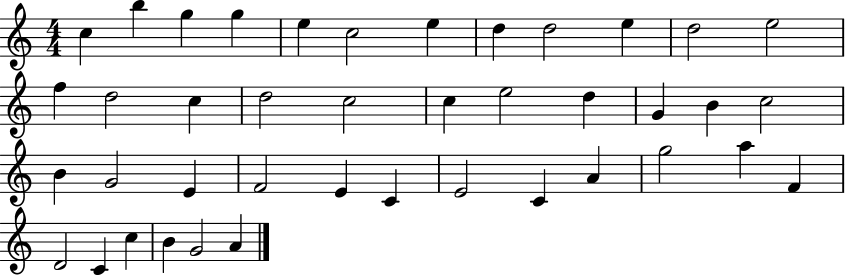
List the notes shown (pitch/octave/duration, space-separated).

C5/q B5/q G5/q G5/q E5/q C5/h E5/q D5/q D5/h E5/q D5/h E5/h F5/q D5/h C5/q D5/h C5/h C5/q E5/h D5/q G4/q B4/q C5/h B4/q G4/h E4/q F4/h E4/q C4/q E4/h C4/q A4/q G5/h A5/q F4/q D4/h C4/q C5/q B4/q G4/h A4/q